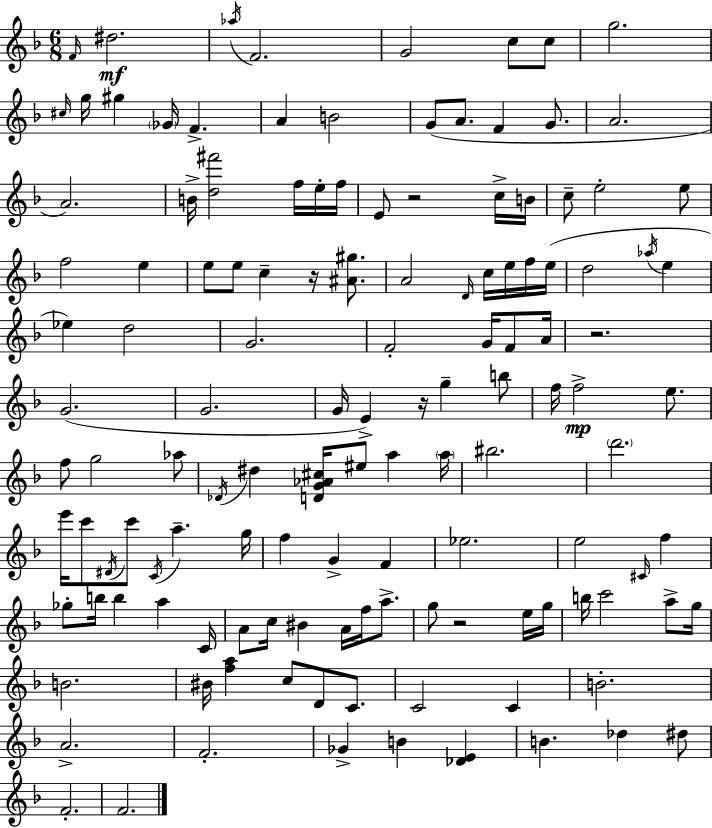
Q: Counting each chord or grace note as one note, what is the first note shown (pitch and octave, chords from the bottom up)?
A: F4